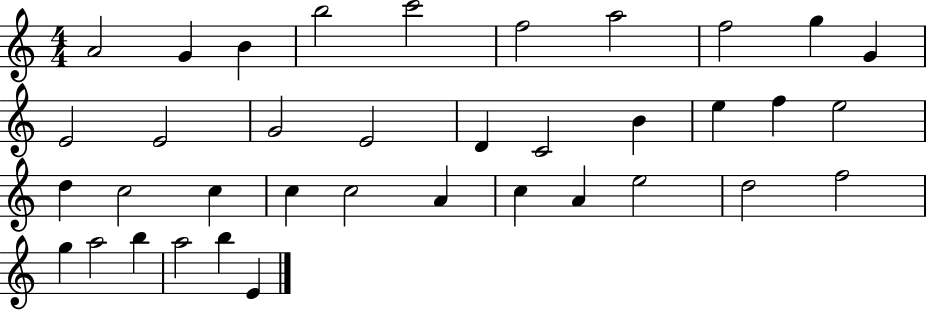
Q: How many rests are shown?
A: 0